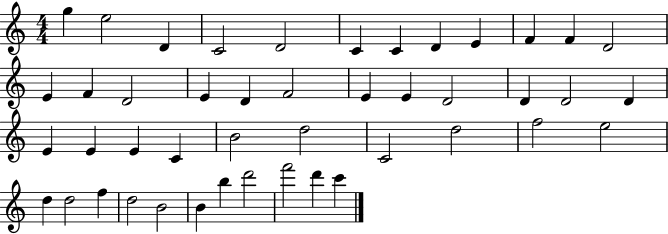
{
  \clef treble
  \numericTimeSignature
  \time 4/4
  \key c \major
  g''4 e''2 d'4 | c'2 d'2 | c'4 c'4 d'4 e'4 | f'4 f'4 d'2 | \break e'4 f'4 d'2 | e'4 d'4 f'2 | e'4 e'4 d'2 | d'4 d'2 d'4 | \break e'4 e'4 e'4 c'4 | b'2 d''2 | c'2 d''2 | f''2 e''2 | \break d''4 d''2 f''4 | d''2 b'2 | b'4 b''4 d'''2 | f'''2 d'''4 c'''4 | \break \bar "|."
}